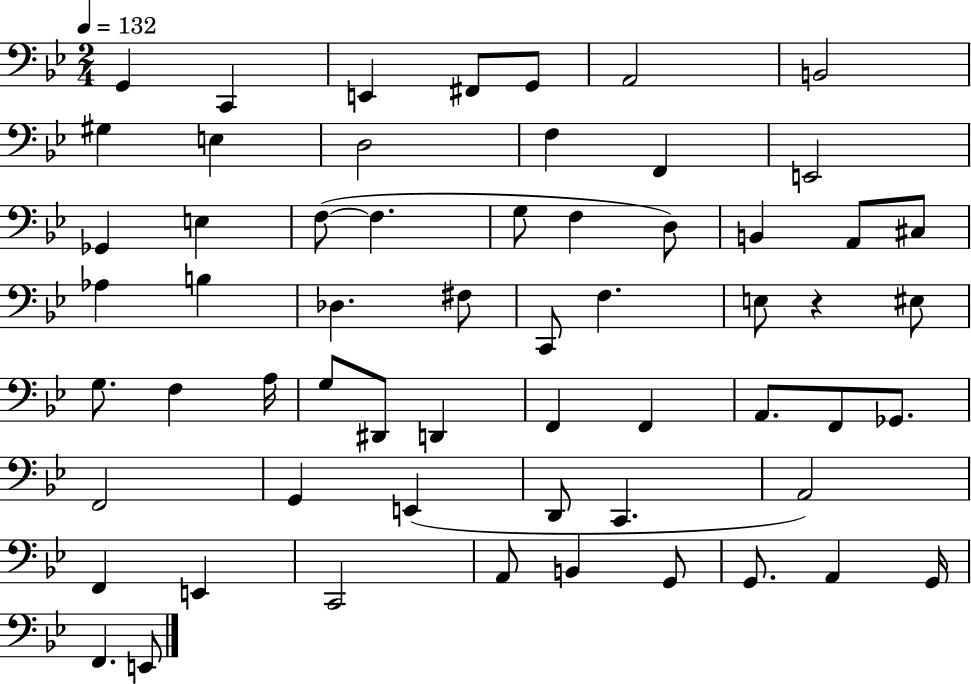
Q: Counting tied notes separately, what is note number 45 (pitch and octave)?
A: E2